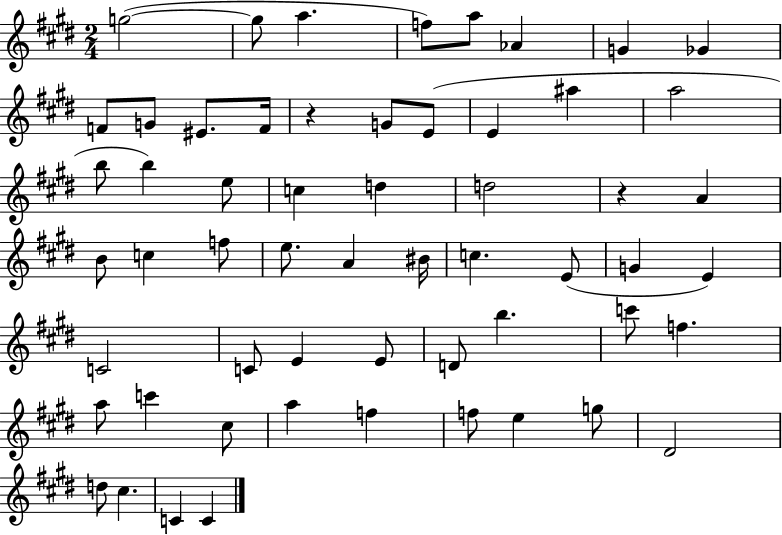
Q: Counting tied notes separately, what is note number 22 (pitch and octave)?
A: D5